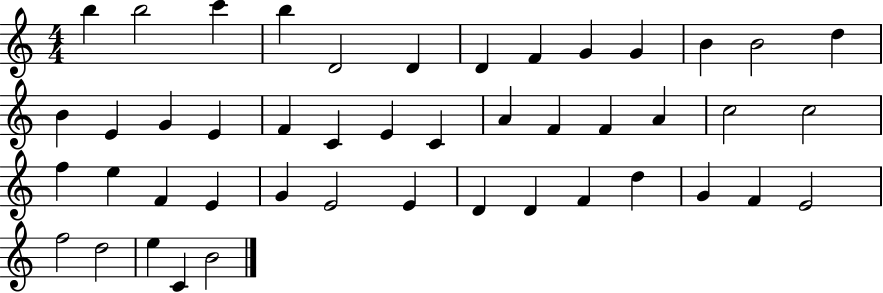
X:1
T:
M:4/4
L:1/8
K:C
b2 b4 c'2 | b2 D4 D2 | D2 F2 G2 G2 | B2 B4 d2 |
B2 E2 G2 E2 | F2 C2 E2 C2 | A2 F2 F2 A2 | c4 c4 |
f2 e2 F2 E2 | G2 E4 E2 | D2 D2 F2 d2 | G2 F2 E4 |
f4 d4 | e2 C2 B4 |]